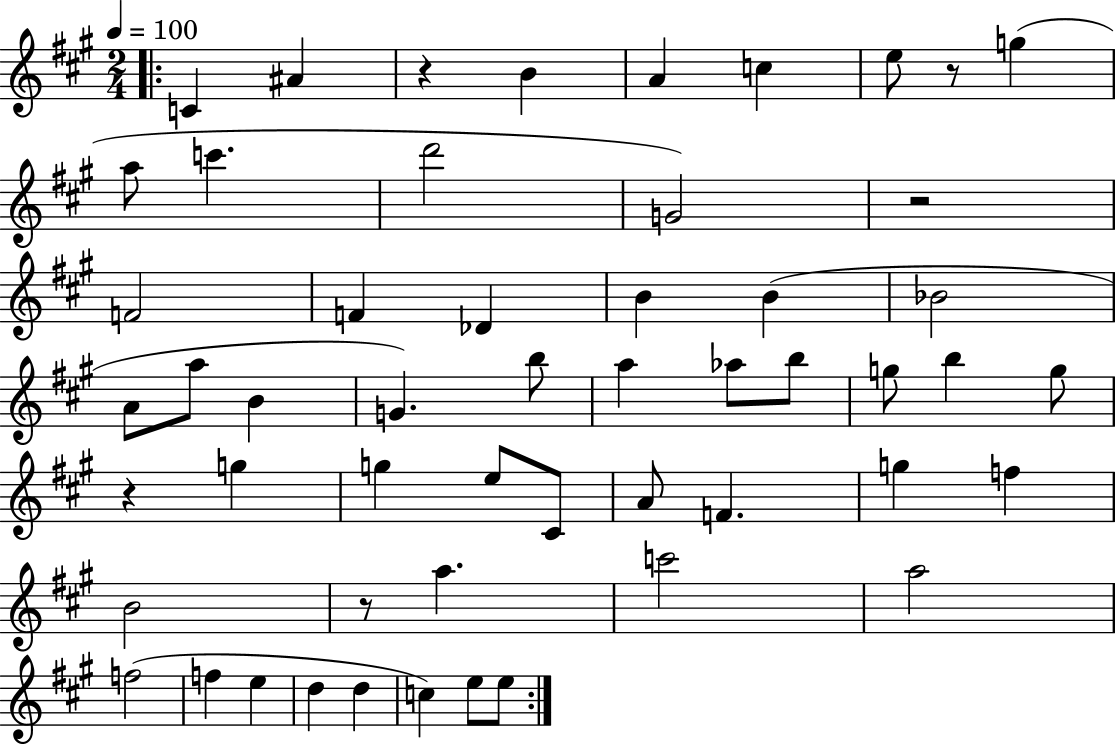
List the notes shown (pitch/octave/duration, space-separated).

C4/q A#4/q R/q B4/q A4/q C5/q E5/e R/e G5/q A5/e C6/q. D6/h G4/h R/h F4/h F4/q Db4/q B4/q B4/q Bb4/h A4/e A5/e B4/q G4/q. B5/e A5/q Ab5/e B5/e G5/e B5/q G5/e R/q G5/q G5/q E5/e C#4/e A4/e F4/q. G5/q F5/q B4/h R/e A5/q. C6/h A5/h F5/h F5/q E5/q D5/q D5/q C5/q E5/e E5/e